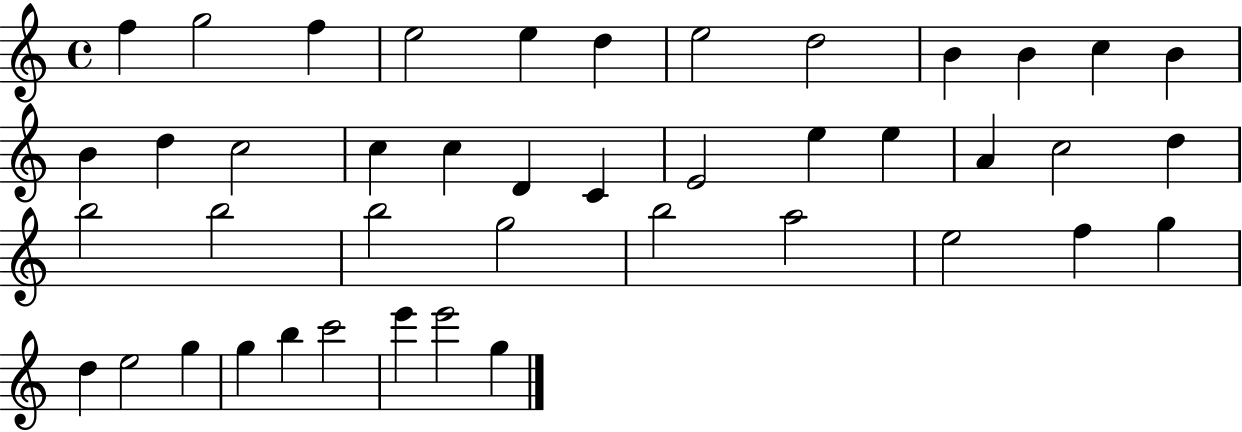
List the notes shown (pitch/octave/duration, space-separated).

F5/q G5/h F5/q E5/h E5/q D5/q E5/h D5/h B4/q B4/q C5/q B4/q B4/q D5/q C5/h C5/q C5/q D4/q C4/q E4/h E5/q E5/q A4/q C5/h D5/q B5/h B5/h B5/h G5/h B5/h A5/h E5/h F5/q G5/q D5/q E5/h G5/q G5/q B5/q C6/h E6/q E6/h G5/q